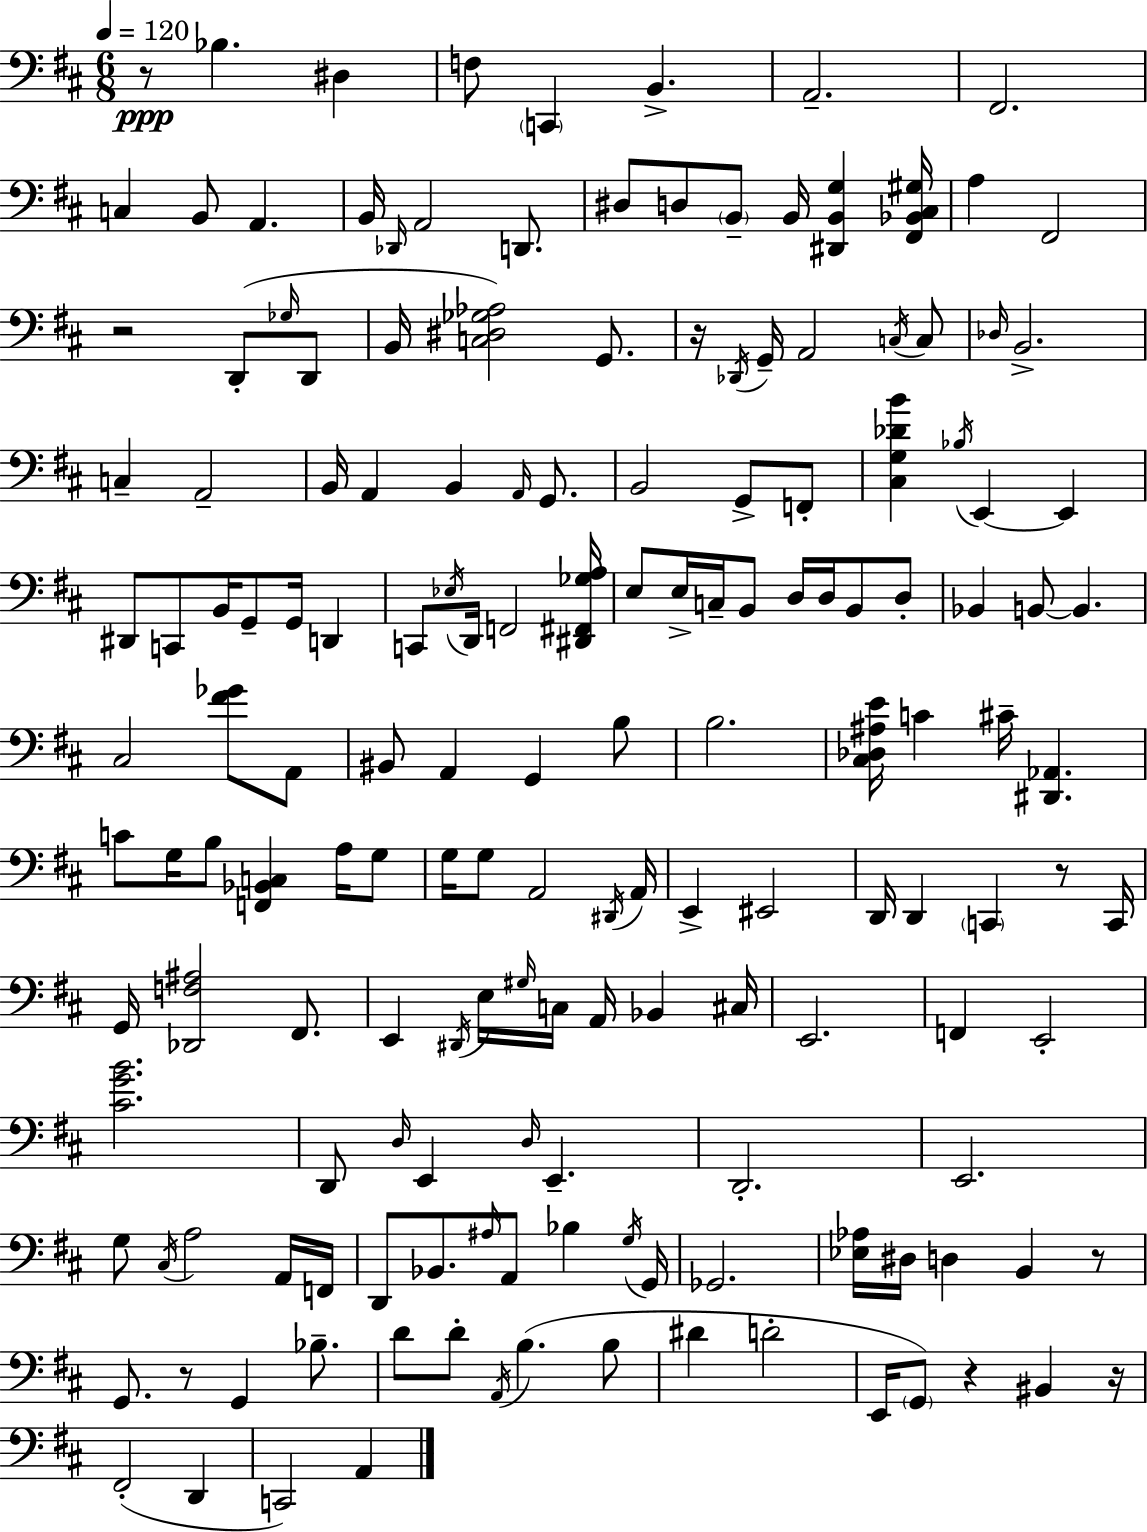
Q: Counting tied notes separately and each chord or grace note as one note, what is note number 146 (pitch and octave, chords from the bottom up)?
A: B3